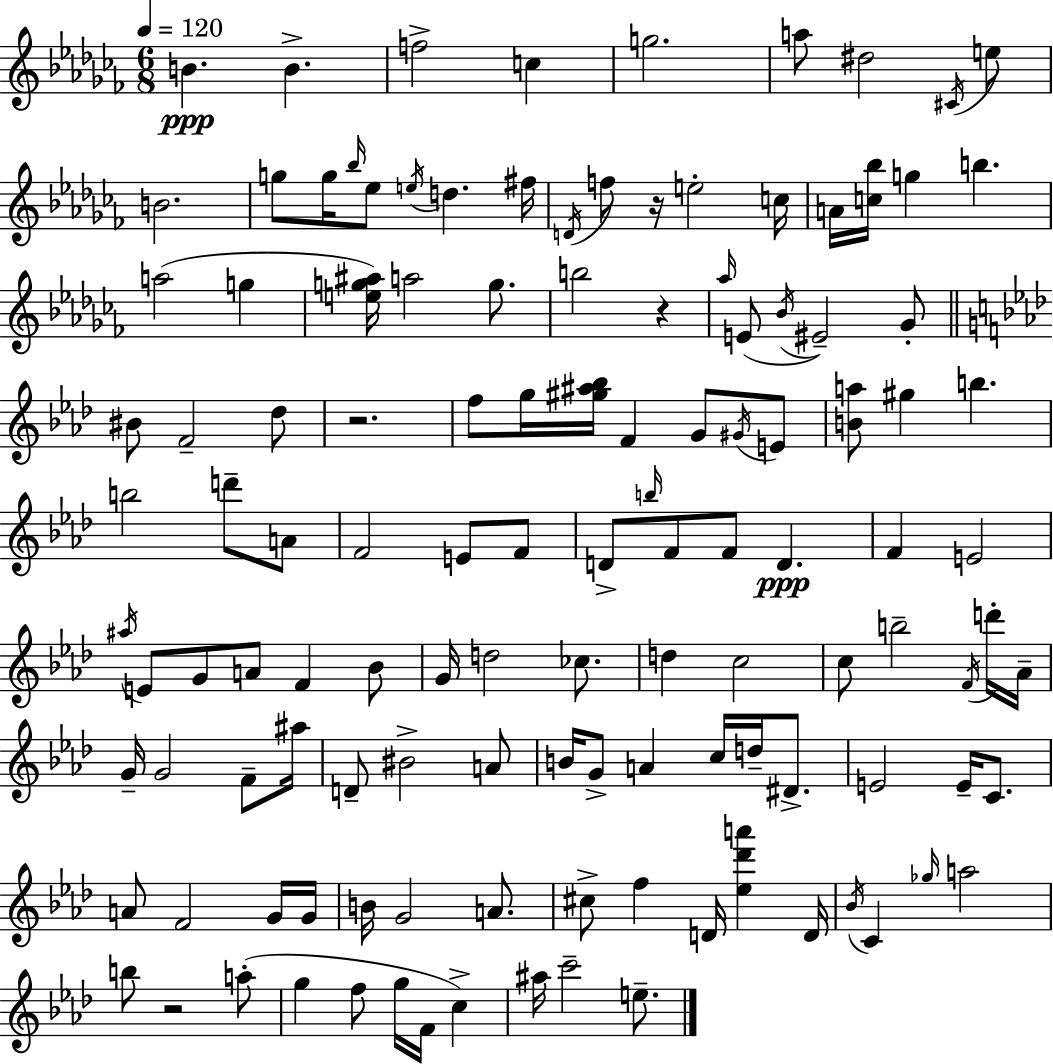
{
  \clef treble
  \numericTimeSignature
  \time 6/8
  \key aes \minor
  \tempo 4 = 120
  b'4.\ppp b'4.-> | f''2-> c''4 | g''2. | a''8 dis''2 \acciaccatura { cis'16 } e''8 | \break b'2. | g''8 g''16 \grace { bes''16 } ees''8 \acciaccatura { e''16 } d''4. fis''16 | \acciaccatura { d'16 } f''8 r16 e''2-. c''16 | a'16 <c'' bes''>16 g''4 b''4. | \break a''2( g''4 | <e'' g'' ais''>16) a''2 g''8. | b''2 r4 | \grace { aes''16 }( e'8 \acciaccatura { bes'16 } eis'2--) ges'8-. | \break \bar "||" \break \key aes \major bis'8 f'2-- des''8 | r2. | f''8 g''16 <gis'' ais'' bes''>16 f'4 g'8 \acciaccatura { gis'16 } e'8 | <b' a''>8 gis''4 b''4. | \break b''2 d'''8-- a'8 | f'2 e'8 f'8 | d'8-> \grace { b''16 } f'8 f'8 d'4.\ppp | f'4 e'2 | \break \acciaccatura { ais''16 } e'8 g'8 a'8 f'4 bes'8 | g'16 d''2 ces''8. | d''4 c''2 | c''8 b''2-- \acciaccatura { f'16 } d'''16-. aes'16-- | \break g'16-- g'2 f'8-- ais''16 | d'8-- bis'2-> a'8 | b'16 g'8-> a'4 c''16 d''16-- dis'8.-> | e'2 e'16-- c'8. | \break a'8 f'2 g'16 g'16 | b'16 g'2 a'8. | cis''8-> f''4 d'16 <ees'' des''' a'''>4 d'16 | \acciaccatura { bes'16 } c'4 \grace { ges''16 } a''2 | \break b''8 r2 a''8-.( | g''4 f''8 g''16 f'16 c''4->) | ais''16 c'''2-- e''8.-- | \bar "|."
}